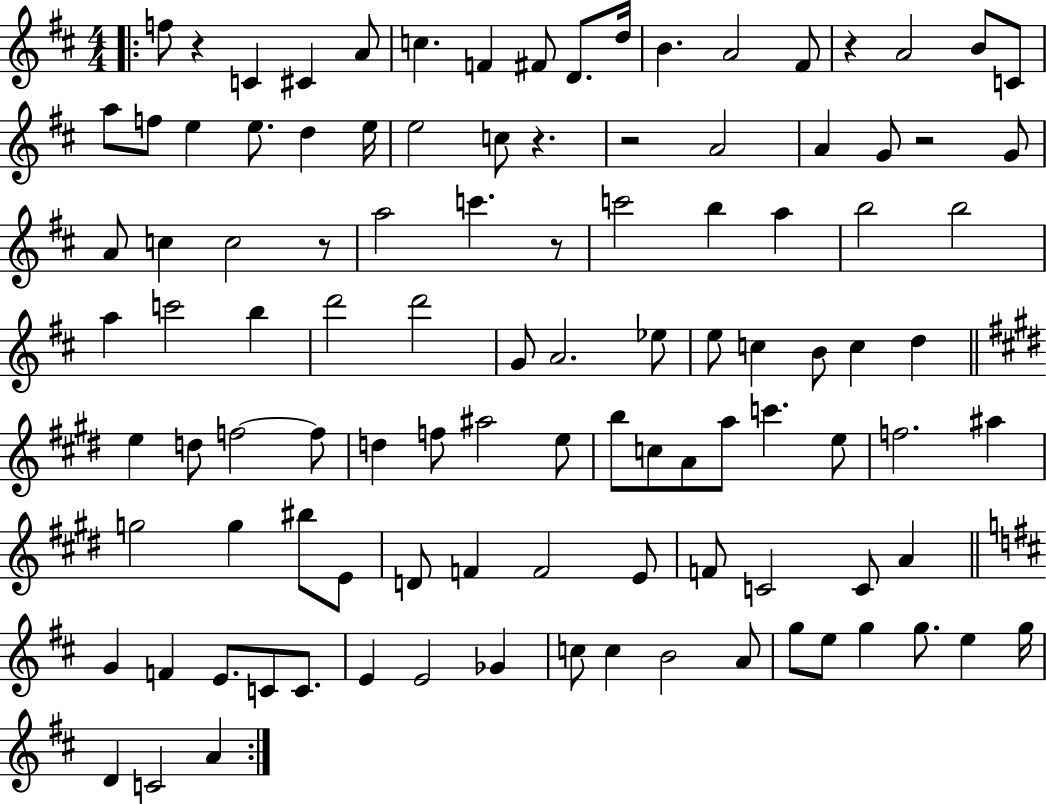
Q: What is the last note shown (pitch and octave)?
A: A4